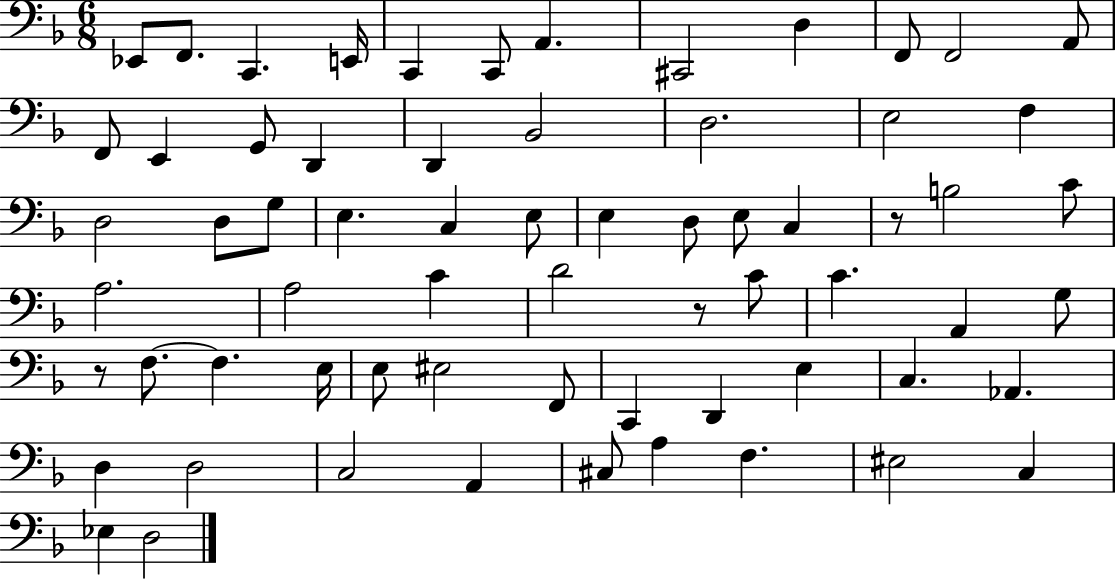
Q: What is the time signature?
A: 6/8